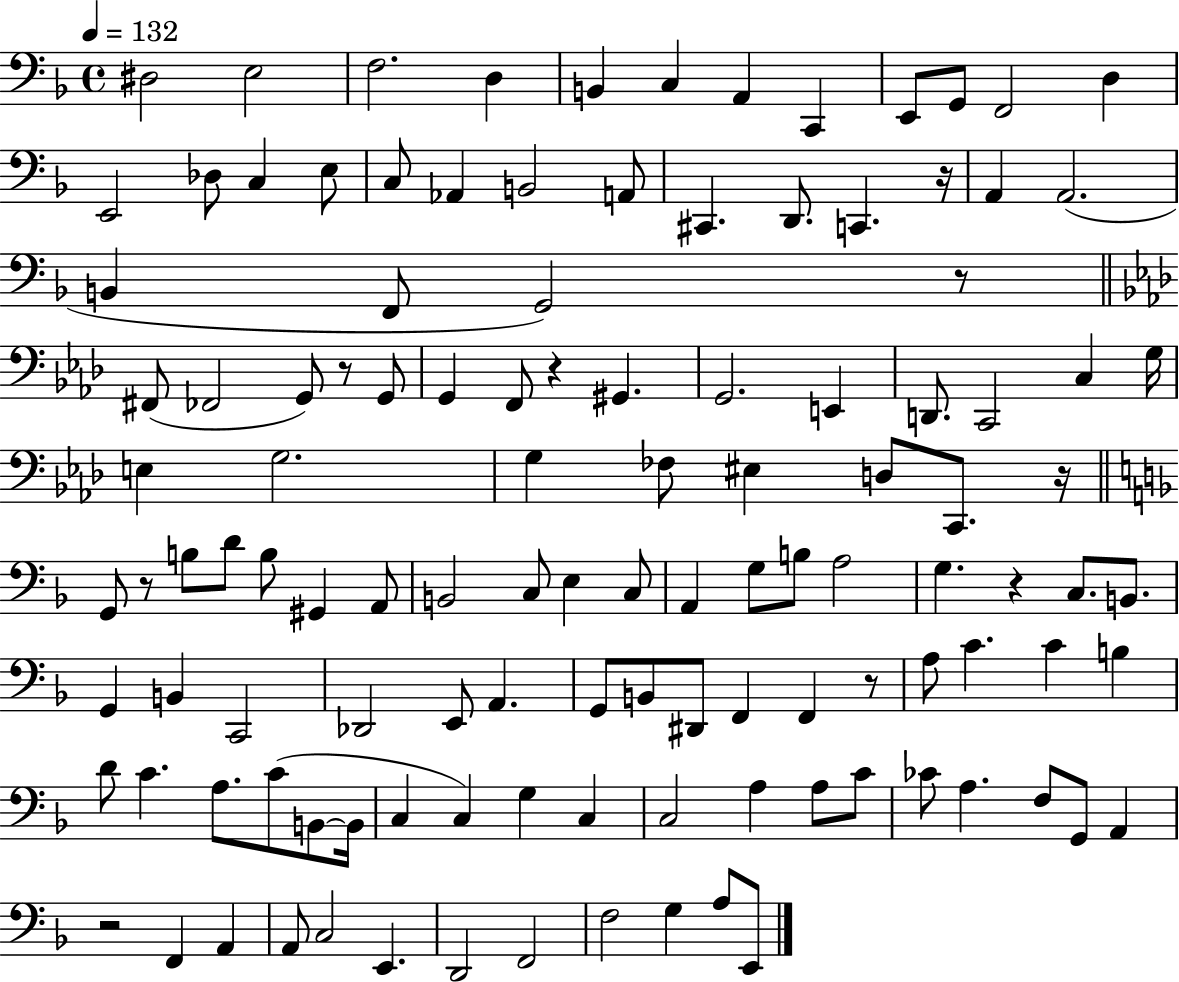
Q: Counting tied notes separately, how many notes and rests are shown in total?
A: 119